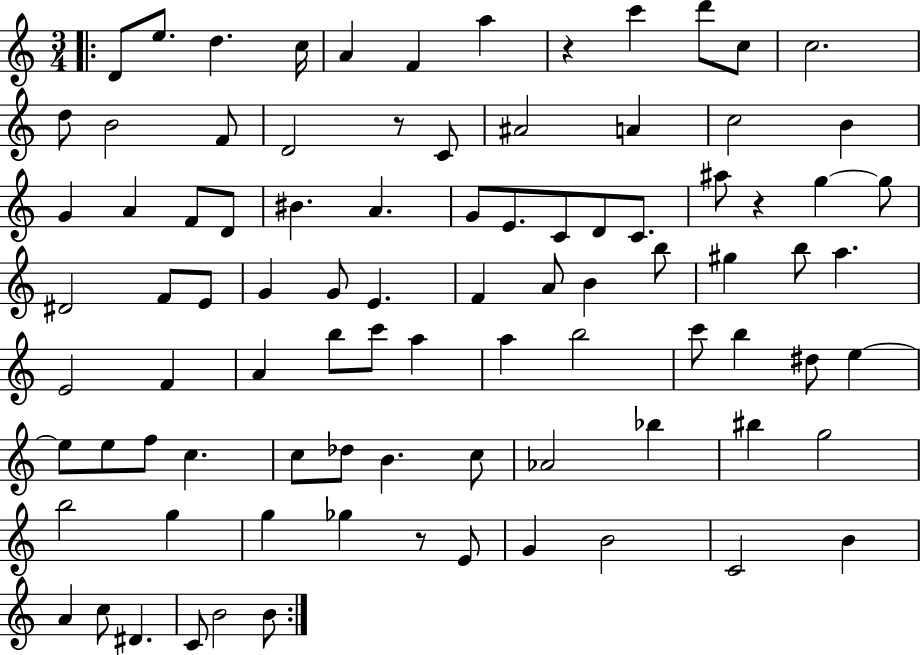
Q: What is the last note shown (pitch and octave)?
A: B4